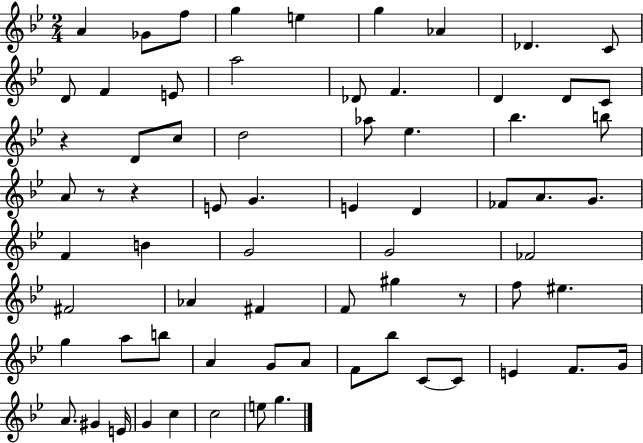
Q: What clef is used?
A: treble